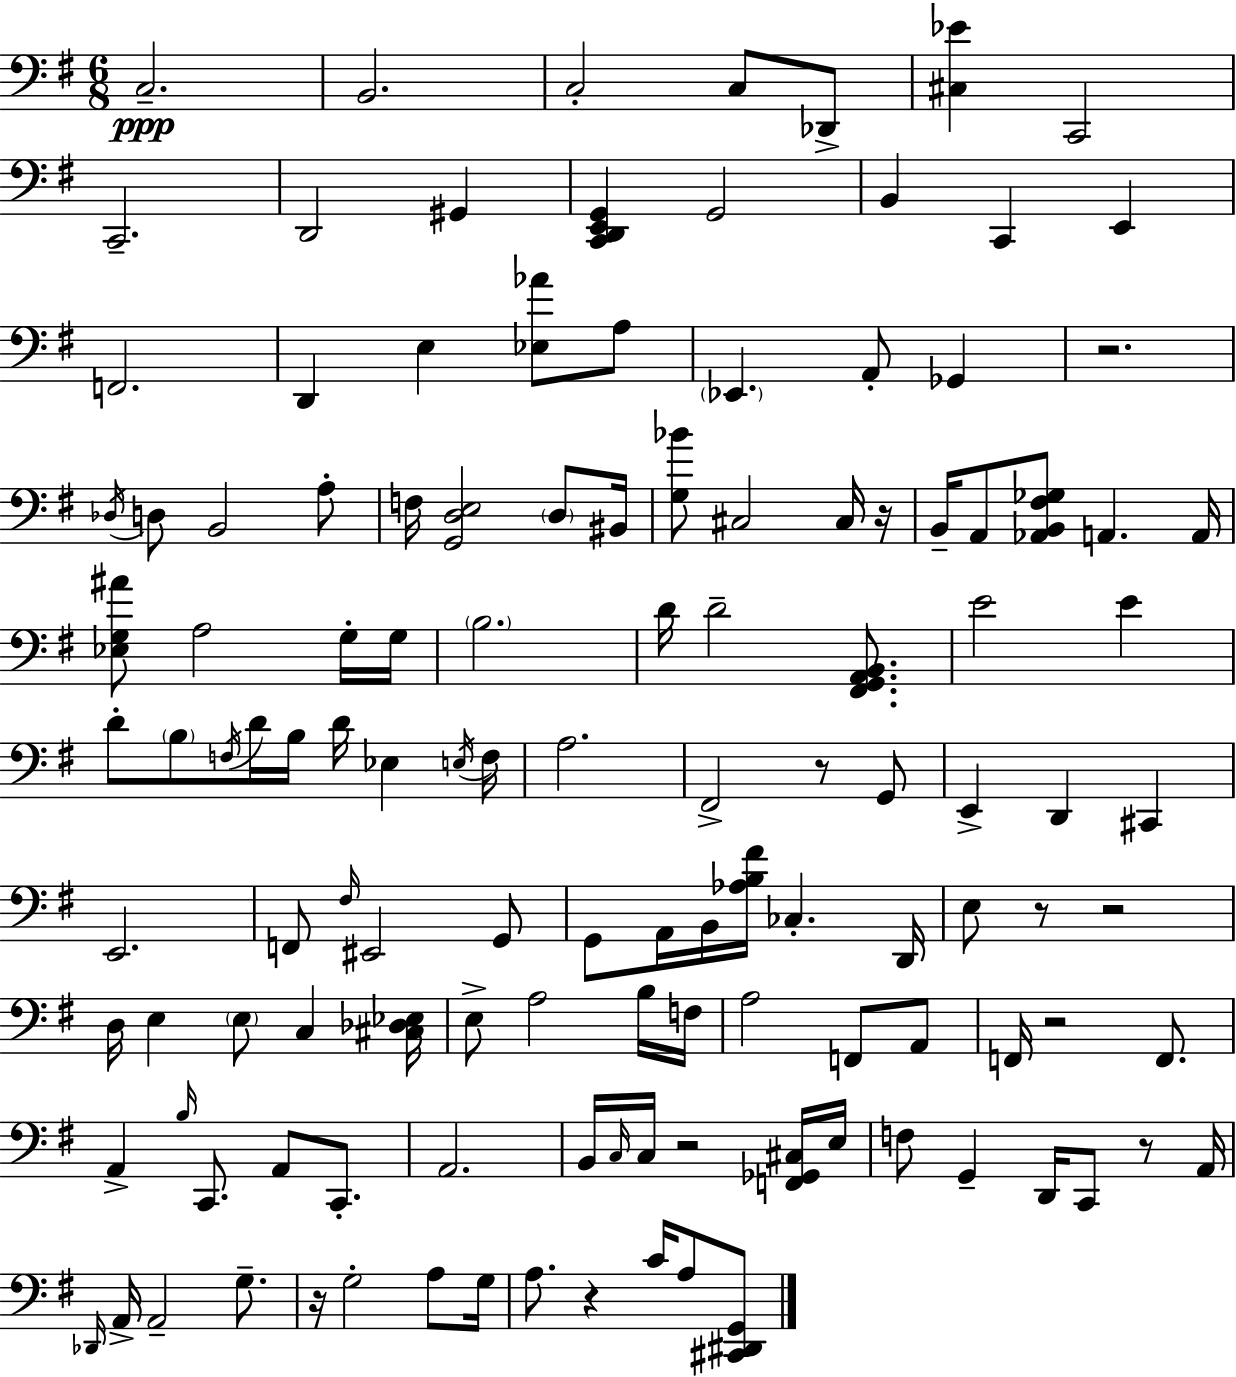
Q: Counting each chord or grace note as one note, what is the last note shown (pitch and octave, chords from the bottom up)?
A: [C#2,D#2,G2]